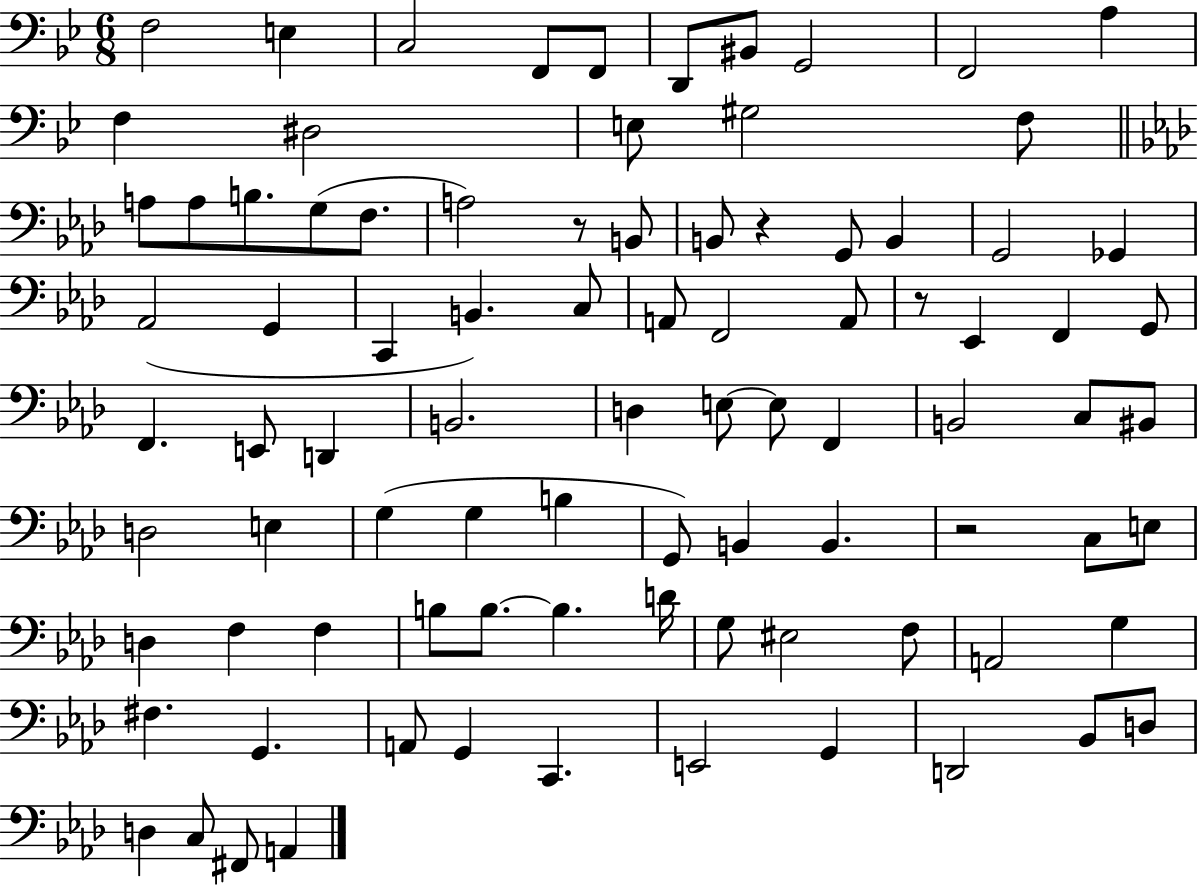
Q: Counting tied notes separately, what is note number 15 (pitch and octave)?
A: F3